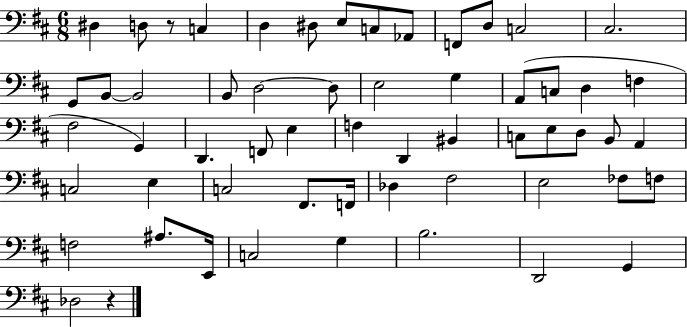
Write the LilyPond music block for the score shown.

{
  \clef bass
  \numericTimeSignature
  \time 6/8
  \key d \major
  dis4 d8 r8 c4 | d4 dis8 e8 c8 aes,8 | f,8 d8 c2 | cis2. | \break g,8 b,8~ b,2 | b,8 d2~ d8 | e2 g4 | a,8( c8 d4 f4 | \break fis2 g,4) | d,4. f,8 e4 | f4 d,4 bis,4 | c8 e8 d8 b,8 a,4 | \break c2 e4 | c2 fis,8. f,16 | des4 fis2 | e2 fes8 f8 | \break f2 ais8. e,16 | c2 g4 | b2. | d,2 g,4 | \break des2 r4 | \bar "|."
}